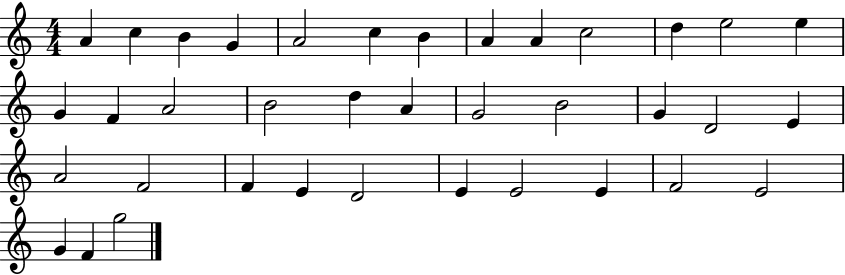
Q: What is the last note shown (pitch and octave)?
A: G5